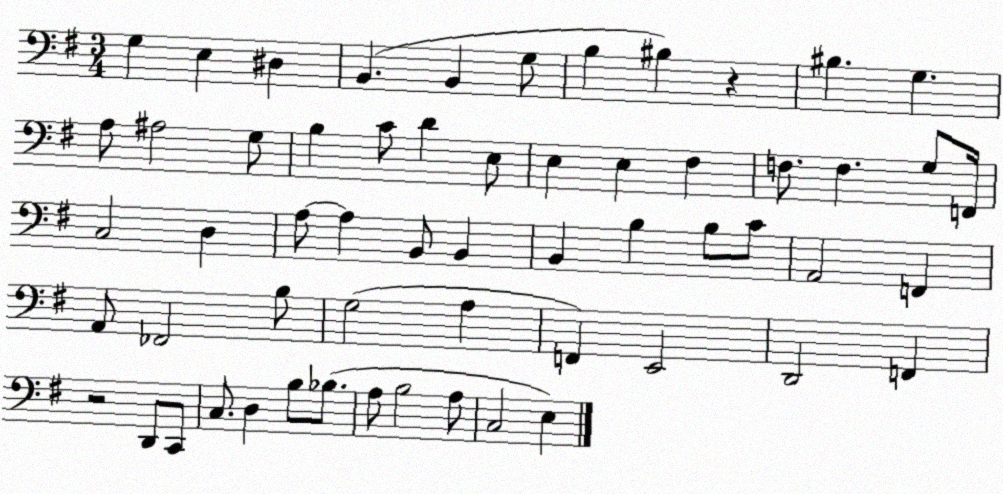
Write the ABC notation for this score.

X:1
T:
M:3/4
L:1/8
K:G clef=bass
G,2 E,2 ^D,2 | (B,,3 B,,2 G, | B,2 ^B,2) z2 | ^B,3 G,3 |
A, ^A,4 G, | B,2 C D2 E, | E,2 E,2 F,2 | =F,3/2 =F,3 G, =F,,/2 |
C,4 D,2 | A,- A,2 B,, B,,2 | B,,2 B,2 B, C | A,,4 =F,,2 |
A,, _F,,4 B, | (G,4 A,2 | =F,,2) E,,4 | D,,4 =F,,2 |
z4 D,, C,, | C,3/2 D,2 B, (_B,3/2 | A, B,4 A, | C,4 E,2) |]